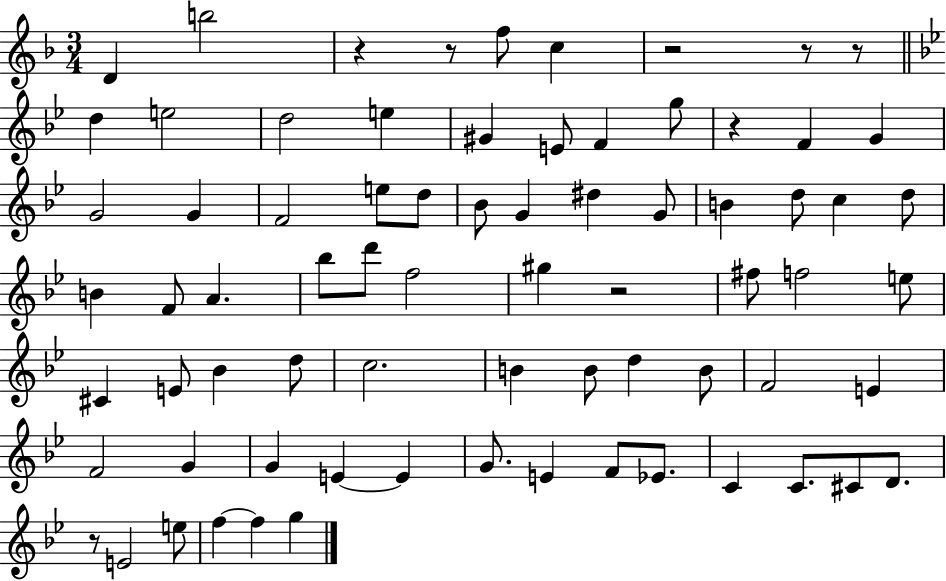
X:1
T:
M:3/4
L:1/8
K:F
D2 =b4 | z2 z f c2 | z4 z z ||
K:Gm
d2 =e4 | d4 =e2 | ^G2 =E F2 =g | z2 F2 G2 |
G4 G2 | F4 =e d | B G2 ^d2 G | =B2 d c2 d |
=B2 F A3 | b d' f4 | ^g2 z4 | ^f =f4 =e |
^C2 =E B2 d | c6 | =B2 =B d2 =B | F4 =E2 |
F4 G2 | G2 =E2- =E2 | G3/2 =E2 F _E3/2 | C2 C3/2 ^C D3/2 |
z =E4 =e | f2- f2 g2 |]